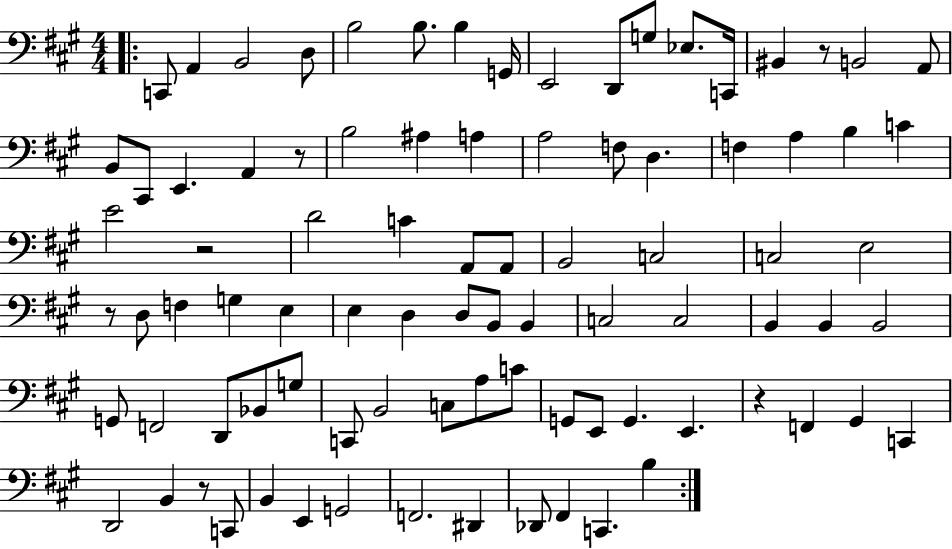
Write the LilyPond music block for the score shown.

{
  \clef bass
  \numericTimeSignature
  \time 4/4
  \key a \major
  \repeat volta 2 { \bar ".|:" c,8 a,4 b,2 d8 | b2 b8. b4 g,16 | e,2 d,8 g8 ees8. c,16 | bis,4 r8 b,2 a,8 | \break b,8 cis,8 e,4. a,4 r8 | b2 ais4 a4 | a2 f8 d4. | f4 a4 b4 c'4 | \break e'2 r2 | d'2 c'4 a,8 a,8 | b,2 c2 | c2 e2 | \break r8 d8 f4 g4 e4 | e4 d4 d8 b,8 b,4 | c2 c2 | b,4 b,4 b,2 | \break g,8 f,2 d,8 bes,8 g8 | c,8 b,2 c8 a8 c'8 | g,8 e,8 g,4. e,4. | r4 f,4 gis,4 c,4 | \break d,2 b,4 r8 c,8 | b,4 e,4 g,2 | f,2. dis,4 | des,8 fis,4 c,4. b4 | \break }
}